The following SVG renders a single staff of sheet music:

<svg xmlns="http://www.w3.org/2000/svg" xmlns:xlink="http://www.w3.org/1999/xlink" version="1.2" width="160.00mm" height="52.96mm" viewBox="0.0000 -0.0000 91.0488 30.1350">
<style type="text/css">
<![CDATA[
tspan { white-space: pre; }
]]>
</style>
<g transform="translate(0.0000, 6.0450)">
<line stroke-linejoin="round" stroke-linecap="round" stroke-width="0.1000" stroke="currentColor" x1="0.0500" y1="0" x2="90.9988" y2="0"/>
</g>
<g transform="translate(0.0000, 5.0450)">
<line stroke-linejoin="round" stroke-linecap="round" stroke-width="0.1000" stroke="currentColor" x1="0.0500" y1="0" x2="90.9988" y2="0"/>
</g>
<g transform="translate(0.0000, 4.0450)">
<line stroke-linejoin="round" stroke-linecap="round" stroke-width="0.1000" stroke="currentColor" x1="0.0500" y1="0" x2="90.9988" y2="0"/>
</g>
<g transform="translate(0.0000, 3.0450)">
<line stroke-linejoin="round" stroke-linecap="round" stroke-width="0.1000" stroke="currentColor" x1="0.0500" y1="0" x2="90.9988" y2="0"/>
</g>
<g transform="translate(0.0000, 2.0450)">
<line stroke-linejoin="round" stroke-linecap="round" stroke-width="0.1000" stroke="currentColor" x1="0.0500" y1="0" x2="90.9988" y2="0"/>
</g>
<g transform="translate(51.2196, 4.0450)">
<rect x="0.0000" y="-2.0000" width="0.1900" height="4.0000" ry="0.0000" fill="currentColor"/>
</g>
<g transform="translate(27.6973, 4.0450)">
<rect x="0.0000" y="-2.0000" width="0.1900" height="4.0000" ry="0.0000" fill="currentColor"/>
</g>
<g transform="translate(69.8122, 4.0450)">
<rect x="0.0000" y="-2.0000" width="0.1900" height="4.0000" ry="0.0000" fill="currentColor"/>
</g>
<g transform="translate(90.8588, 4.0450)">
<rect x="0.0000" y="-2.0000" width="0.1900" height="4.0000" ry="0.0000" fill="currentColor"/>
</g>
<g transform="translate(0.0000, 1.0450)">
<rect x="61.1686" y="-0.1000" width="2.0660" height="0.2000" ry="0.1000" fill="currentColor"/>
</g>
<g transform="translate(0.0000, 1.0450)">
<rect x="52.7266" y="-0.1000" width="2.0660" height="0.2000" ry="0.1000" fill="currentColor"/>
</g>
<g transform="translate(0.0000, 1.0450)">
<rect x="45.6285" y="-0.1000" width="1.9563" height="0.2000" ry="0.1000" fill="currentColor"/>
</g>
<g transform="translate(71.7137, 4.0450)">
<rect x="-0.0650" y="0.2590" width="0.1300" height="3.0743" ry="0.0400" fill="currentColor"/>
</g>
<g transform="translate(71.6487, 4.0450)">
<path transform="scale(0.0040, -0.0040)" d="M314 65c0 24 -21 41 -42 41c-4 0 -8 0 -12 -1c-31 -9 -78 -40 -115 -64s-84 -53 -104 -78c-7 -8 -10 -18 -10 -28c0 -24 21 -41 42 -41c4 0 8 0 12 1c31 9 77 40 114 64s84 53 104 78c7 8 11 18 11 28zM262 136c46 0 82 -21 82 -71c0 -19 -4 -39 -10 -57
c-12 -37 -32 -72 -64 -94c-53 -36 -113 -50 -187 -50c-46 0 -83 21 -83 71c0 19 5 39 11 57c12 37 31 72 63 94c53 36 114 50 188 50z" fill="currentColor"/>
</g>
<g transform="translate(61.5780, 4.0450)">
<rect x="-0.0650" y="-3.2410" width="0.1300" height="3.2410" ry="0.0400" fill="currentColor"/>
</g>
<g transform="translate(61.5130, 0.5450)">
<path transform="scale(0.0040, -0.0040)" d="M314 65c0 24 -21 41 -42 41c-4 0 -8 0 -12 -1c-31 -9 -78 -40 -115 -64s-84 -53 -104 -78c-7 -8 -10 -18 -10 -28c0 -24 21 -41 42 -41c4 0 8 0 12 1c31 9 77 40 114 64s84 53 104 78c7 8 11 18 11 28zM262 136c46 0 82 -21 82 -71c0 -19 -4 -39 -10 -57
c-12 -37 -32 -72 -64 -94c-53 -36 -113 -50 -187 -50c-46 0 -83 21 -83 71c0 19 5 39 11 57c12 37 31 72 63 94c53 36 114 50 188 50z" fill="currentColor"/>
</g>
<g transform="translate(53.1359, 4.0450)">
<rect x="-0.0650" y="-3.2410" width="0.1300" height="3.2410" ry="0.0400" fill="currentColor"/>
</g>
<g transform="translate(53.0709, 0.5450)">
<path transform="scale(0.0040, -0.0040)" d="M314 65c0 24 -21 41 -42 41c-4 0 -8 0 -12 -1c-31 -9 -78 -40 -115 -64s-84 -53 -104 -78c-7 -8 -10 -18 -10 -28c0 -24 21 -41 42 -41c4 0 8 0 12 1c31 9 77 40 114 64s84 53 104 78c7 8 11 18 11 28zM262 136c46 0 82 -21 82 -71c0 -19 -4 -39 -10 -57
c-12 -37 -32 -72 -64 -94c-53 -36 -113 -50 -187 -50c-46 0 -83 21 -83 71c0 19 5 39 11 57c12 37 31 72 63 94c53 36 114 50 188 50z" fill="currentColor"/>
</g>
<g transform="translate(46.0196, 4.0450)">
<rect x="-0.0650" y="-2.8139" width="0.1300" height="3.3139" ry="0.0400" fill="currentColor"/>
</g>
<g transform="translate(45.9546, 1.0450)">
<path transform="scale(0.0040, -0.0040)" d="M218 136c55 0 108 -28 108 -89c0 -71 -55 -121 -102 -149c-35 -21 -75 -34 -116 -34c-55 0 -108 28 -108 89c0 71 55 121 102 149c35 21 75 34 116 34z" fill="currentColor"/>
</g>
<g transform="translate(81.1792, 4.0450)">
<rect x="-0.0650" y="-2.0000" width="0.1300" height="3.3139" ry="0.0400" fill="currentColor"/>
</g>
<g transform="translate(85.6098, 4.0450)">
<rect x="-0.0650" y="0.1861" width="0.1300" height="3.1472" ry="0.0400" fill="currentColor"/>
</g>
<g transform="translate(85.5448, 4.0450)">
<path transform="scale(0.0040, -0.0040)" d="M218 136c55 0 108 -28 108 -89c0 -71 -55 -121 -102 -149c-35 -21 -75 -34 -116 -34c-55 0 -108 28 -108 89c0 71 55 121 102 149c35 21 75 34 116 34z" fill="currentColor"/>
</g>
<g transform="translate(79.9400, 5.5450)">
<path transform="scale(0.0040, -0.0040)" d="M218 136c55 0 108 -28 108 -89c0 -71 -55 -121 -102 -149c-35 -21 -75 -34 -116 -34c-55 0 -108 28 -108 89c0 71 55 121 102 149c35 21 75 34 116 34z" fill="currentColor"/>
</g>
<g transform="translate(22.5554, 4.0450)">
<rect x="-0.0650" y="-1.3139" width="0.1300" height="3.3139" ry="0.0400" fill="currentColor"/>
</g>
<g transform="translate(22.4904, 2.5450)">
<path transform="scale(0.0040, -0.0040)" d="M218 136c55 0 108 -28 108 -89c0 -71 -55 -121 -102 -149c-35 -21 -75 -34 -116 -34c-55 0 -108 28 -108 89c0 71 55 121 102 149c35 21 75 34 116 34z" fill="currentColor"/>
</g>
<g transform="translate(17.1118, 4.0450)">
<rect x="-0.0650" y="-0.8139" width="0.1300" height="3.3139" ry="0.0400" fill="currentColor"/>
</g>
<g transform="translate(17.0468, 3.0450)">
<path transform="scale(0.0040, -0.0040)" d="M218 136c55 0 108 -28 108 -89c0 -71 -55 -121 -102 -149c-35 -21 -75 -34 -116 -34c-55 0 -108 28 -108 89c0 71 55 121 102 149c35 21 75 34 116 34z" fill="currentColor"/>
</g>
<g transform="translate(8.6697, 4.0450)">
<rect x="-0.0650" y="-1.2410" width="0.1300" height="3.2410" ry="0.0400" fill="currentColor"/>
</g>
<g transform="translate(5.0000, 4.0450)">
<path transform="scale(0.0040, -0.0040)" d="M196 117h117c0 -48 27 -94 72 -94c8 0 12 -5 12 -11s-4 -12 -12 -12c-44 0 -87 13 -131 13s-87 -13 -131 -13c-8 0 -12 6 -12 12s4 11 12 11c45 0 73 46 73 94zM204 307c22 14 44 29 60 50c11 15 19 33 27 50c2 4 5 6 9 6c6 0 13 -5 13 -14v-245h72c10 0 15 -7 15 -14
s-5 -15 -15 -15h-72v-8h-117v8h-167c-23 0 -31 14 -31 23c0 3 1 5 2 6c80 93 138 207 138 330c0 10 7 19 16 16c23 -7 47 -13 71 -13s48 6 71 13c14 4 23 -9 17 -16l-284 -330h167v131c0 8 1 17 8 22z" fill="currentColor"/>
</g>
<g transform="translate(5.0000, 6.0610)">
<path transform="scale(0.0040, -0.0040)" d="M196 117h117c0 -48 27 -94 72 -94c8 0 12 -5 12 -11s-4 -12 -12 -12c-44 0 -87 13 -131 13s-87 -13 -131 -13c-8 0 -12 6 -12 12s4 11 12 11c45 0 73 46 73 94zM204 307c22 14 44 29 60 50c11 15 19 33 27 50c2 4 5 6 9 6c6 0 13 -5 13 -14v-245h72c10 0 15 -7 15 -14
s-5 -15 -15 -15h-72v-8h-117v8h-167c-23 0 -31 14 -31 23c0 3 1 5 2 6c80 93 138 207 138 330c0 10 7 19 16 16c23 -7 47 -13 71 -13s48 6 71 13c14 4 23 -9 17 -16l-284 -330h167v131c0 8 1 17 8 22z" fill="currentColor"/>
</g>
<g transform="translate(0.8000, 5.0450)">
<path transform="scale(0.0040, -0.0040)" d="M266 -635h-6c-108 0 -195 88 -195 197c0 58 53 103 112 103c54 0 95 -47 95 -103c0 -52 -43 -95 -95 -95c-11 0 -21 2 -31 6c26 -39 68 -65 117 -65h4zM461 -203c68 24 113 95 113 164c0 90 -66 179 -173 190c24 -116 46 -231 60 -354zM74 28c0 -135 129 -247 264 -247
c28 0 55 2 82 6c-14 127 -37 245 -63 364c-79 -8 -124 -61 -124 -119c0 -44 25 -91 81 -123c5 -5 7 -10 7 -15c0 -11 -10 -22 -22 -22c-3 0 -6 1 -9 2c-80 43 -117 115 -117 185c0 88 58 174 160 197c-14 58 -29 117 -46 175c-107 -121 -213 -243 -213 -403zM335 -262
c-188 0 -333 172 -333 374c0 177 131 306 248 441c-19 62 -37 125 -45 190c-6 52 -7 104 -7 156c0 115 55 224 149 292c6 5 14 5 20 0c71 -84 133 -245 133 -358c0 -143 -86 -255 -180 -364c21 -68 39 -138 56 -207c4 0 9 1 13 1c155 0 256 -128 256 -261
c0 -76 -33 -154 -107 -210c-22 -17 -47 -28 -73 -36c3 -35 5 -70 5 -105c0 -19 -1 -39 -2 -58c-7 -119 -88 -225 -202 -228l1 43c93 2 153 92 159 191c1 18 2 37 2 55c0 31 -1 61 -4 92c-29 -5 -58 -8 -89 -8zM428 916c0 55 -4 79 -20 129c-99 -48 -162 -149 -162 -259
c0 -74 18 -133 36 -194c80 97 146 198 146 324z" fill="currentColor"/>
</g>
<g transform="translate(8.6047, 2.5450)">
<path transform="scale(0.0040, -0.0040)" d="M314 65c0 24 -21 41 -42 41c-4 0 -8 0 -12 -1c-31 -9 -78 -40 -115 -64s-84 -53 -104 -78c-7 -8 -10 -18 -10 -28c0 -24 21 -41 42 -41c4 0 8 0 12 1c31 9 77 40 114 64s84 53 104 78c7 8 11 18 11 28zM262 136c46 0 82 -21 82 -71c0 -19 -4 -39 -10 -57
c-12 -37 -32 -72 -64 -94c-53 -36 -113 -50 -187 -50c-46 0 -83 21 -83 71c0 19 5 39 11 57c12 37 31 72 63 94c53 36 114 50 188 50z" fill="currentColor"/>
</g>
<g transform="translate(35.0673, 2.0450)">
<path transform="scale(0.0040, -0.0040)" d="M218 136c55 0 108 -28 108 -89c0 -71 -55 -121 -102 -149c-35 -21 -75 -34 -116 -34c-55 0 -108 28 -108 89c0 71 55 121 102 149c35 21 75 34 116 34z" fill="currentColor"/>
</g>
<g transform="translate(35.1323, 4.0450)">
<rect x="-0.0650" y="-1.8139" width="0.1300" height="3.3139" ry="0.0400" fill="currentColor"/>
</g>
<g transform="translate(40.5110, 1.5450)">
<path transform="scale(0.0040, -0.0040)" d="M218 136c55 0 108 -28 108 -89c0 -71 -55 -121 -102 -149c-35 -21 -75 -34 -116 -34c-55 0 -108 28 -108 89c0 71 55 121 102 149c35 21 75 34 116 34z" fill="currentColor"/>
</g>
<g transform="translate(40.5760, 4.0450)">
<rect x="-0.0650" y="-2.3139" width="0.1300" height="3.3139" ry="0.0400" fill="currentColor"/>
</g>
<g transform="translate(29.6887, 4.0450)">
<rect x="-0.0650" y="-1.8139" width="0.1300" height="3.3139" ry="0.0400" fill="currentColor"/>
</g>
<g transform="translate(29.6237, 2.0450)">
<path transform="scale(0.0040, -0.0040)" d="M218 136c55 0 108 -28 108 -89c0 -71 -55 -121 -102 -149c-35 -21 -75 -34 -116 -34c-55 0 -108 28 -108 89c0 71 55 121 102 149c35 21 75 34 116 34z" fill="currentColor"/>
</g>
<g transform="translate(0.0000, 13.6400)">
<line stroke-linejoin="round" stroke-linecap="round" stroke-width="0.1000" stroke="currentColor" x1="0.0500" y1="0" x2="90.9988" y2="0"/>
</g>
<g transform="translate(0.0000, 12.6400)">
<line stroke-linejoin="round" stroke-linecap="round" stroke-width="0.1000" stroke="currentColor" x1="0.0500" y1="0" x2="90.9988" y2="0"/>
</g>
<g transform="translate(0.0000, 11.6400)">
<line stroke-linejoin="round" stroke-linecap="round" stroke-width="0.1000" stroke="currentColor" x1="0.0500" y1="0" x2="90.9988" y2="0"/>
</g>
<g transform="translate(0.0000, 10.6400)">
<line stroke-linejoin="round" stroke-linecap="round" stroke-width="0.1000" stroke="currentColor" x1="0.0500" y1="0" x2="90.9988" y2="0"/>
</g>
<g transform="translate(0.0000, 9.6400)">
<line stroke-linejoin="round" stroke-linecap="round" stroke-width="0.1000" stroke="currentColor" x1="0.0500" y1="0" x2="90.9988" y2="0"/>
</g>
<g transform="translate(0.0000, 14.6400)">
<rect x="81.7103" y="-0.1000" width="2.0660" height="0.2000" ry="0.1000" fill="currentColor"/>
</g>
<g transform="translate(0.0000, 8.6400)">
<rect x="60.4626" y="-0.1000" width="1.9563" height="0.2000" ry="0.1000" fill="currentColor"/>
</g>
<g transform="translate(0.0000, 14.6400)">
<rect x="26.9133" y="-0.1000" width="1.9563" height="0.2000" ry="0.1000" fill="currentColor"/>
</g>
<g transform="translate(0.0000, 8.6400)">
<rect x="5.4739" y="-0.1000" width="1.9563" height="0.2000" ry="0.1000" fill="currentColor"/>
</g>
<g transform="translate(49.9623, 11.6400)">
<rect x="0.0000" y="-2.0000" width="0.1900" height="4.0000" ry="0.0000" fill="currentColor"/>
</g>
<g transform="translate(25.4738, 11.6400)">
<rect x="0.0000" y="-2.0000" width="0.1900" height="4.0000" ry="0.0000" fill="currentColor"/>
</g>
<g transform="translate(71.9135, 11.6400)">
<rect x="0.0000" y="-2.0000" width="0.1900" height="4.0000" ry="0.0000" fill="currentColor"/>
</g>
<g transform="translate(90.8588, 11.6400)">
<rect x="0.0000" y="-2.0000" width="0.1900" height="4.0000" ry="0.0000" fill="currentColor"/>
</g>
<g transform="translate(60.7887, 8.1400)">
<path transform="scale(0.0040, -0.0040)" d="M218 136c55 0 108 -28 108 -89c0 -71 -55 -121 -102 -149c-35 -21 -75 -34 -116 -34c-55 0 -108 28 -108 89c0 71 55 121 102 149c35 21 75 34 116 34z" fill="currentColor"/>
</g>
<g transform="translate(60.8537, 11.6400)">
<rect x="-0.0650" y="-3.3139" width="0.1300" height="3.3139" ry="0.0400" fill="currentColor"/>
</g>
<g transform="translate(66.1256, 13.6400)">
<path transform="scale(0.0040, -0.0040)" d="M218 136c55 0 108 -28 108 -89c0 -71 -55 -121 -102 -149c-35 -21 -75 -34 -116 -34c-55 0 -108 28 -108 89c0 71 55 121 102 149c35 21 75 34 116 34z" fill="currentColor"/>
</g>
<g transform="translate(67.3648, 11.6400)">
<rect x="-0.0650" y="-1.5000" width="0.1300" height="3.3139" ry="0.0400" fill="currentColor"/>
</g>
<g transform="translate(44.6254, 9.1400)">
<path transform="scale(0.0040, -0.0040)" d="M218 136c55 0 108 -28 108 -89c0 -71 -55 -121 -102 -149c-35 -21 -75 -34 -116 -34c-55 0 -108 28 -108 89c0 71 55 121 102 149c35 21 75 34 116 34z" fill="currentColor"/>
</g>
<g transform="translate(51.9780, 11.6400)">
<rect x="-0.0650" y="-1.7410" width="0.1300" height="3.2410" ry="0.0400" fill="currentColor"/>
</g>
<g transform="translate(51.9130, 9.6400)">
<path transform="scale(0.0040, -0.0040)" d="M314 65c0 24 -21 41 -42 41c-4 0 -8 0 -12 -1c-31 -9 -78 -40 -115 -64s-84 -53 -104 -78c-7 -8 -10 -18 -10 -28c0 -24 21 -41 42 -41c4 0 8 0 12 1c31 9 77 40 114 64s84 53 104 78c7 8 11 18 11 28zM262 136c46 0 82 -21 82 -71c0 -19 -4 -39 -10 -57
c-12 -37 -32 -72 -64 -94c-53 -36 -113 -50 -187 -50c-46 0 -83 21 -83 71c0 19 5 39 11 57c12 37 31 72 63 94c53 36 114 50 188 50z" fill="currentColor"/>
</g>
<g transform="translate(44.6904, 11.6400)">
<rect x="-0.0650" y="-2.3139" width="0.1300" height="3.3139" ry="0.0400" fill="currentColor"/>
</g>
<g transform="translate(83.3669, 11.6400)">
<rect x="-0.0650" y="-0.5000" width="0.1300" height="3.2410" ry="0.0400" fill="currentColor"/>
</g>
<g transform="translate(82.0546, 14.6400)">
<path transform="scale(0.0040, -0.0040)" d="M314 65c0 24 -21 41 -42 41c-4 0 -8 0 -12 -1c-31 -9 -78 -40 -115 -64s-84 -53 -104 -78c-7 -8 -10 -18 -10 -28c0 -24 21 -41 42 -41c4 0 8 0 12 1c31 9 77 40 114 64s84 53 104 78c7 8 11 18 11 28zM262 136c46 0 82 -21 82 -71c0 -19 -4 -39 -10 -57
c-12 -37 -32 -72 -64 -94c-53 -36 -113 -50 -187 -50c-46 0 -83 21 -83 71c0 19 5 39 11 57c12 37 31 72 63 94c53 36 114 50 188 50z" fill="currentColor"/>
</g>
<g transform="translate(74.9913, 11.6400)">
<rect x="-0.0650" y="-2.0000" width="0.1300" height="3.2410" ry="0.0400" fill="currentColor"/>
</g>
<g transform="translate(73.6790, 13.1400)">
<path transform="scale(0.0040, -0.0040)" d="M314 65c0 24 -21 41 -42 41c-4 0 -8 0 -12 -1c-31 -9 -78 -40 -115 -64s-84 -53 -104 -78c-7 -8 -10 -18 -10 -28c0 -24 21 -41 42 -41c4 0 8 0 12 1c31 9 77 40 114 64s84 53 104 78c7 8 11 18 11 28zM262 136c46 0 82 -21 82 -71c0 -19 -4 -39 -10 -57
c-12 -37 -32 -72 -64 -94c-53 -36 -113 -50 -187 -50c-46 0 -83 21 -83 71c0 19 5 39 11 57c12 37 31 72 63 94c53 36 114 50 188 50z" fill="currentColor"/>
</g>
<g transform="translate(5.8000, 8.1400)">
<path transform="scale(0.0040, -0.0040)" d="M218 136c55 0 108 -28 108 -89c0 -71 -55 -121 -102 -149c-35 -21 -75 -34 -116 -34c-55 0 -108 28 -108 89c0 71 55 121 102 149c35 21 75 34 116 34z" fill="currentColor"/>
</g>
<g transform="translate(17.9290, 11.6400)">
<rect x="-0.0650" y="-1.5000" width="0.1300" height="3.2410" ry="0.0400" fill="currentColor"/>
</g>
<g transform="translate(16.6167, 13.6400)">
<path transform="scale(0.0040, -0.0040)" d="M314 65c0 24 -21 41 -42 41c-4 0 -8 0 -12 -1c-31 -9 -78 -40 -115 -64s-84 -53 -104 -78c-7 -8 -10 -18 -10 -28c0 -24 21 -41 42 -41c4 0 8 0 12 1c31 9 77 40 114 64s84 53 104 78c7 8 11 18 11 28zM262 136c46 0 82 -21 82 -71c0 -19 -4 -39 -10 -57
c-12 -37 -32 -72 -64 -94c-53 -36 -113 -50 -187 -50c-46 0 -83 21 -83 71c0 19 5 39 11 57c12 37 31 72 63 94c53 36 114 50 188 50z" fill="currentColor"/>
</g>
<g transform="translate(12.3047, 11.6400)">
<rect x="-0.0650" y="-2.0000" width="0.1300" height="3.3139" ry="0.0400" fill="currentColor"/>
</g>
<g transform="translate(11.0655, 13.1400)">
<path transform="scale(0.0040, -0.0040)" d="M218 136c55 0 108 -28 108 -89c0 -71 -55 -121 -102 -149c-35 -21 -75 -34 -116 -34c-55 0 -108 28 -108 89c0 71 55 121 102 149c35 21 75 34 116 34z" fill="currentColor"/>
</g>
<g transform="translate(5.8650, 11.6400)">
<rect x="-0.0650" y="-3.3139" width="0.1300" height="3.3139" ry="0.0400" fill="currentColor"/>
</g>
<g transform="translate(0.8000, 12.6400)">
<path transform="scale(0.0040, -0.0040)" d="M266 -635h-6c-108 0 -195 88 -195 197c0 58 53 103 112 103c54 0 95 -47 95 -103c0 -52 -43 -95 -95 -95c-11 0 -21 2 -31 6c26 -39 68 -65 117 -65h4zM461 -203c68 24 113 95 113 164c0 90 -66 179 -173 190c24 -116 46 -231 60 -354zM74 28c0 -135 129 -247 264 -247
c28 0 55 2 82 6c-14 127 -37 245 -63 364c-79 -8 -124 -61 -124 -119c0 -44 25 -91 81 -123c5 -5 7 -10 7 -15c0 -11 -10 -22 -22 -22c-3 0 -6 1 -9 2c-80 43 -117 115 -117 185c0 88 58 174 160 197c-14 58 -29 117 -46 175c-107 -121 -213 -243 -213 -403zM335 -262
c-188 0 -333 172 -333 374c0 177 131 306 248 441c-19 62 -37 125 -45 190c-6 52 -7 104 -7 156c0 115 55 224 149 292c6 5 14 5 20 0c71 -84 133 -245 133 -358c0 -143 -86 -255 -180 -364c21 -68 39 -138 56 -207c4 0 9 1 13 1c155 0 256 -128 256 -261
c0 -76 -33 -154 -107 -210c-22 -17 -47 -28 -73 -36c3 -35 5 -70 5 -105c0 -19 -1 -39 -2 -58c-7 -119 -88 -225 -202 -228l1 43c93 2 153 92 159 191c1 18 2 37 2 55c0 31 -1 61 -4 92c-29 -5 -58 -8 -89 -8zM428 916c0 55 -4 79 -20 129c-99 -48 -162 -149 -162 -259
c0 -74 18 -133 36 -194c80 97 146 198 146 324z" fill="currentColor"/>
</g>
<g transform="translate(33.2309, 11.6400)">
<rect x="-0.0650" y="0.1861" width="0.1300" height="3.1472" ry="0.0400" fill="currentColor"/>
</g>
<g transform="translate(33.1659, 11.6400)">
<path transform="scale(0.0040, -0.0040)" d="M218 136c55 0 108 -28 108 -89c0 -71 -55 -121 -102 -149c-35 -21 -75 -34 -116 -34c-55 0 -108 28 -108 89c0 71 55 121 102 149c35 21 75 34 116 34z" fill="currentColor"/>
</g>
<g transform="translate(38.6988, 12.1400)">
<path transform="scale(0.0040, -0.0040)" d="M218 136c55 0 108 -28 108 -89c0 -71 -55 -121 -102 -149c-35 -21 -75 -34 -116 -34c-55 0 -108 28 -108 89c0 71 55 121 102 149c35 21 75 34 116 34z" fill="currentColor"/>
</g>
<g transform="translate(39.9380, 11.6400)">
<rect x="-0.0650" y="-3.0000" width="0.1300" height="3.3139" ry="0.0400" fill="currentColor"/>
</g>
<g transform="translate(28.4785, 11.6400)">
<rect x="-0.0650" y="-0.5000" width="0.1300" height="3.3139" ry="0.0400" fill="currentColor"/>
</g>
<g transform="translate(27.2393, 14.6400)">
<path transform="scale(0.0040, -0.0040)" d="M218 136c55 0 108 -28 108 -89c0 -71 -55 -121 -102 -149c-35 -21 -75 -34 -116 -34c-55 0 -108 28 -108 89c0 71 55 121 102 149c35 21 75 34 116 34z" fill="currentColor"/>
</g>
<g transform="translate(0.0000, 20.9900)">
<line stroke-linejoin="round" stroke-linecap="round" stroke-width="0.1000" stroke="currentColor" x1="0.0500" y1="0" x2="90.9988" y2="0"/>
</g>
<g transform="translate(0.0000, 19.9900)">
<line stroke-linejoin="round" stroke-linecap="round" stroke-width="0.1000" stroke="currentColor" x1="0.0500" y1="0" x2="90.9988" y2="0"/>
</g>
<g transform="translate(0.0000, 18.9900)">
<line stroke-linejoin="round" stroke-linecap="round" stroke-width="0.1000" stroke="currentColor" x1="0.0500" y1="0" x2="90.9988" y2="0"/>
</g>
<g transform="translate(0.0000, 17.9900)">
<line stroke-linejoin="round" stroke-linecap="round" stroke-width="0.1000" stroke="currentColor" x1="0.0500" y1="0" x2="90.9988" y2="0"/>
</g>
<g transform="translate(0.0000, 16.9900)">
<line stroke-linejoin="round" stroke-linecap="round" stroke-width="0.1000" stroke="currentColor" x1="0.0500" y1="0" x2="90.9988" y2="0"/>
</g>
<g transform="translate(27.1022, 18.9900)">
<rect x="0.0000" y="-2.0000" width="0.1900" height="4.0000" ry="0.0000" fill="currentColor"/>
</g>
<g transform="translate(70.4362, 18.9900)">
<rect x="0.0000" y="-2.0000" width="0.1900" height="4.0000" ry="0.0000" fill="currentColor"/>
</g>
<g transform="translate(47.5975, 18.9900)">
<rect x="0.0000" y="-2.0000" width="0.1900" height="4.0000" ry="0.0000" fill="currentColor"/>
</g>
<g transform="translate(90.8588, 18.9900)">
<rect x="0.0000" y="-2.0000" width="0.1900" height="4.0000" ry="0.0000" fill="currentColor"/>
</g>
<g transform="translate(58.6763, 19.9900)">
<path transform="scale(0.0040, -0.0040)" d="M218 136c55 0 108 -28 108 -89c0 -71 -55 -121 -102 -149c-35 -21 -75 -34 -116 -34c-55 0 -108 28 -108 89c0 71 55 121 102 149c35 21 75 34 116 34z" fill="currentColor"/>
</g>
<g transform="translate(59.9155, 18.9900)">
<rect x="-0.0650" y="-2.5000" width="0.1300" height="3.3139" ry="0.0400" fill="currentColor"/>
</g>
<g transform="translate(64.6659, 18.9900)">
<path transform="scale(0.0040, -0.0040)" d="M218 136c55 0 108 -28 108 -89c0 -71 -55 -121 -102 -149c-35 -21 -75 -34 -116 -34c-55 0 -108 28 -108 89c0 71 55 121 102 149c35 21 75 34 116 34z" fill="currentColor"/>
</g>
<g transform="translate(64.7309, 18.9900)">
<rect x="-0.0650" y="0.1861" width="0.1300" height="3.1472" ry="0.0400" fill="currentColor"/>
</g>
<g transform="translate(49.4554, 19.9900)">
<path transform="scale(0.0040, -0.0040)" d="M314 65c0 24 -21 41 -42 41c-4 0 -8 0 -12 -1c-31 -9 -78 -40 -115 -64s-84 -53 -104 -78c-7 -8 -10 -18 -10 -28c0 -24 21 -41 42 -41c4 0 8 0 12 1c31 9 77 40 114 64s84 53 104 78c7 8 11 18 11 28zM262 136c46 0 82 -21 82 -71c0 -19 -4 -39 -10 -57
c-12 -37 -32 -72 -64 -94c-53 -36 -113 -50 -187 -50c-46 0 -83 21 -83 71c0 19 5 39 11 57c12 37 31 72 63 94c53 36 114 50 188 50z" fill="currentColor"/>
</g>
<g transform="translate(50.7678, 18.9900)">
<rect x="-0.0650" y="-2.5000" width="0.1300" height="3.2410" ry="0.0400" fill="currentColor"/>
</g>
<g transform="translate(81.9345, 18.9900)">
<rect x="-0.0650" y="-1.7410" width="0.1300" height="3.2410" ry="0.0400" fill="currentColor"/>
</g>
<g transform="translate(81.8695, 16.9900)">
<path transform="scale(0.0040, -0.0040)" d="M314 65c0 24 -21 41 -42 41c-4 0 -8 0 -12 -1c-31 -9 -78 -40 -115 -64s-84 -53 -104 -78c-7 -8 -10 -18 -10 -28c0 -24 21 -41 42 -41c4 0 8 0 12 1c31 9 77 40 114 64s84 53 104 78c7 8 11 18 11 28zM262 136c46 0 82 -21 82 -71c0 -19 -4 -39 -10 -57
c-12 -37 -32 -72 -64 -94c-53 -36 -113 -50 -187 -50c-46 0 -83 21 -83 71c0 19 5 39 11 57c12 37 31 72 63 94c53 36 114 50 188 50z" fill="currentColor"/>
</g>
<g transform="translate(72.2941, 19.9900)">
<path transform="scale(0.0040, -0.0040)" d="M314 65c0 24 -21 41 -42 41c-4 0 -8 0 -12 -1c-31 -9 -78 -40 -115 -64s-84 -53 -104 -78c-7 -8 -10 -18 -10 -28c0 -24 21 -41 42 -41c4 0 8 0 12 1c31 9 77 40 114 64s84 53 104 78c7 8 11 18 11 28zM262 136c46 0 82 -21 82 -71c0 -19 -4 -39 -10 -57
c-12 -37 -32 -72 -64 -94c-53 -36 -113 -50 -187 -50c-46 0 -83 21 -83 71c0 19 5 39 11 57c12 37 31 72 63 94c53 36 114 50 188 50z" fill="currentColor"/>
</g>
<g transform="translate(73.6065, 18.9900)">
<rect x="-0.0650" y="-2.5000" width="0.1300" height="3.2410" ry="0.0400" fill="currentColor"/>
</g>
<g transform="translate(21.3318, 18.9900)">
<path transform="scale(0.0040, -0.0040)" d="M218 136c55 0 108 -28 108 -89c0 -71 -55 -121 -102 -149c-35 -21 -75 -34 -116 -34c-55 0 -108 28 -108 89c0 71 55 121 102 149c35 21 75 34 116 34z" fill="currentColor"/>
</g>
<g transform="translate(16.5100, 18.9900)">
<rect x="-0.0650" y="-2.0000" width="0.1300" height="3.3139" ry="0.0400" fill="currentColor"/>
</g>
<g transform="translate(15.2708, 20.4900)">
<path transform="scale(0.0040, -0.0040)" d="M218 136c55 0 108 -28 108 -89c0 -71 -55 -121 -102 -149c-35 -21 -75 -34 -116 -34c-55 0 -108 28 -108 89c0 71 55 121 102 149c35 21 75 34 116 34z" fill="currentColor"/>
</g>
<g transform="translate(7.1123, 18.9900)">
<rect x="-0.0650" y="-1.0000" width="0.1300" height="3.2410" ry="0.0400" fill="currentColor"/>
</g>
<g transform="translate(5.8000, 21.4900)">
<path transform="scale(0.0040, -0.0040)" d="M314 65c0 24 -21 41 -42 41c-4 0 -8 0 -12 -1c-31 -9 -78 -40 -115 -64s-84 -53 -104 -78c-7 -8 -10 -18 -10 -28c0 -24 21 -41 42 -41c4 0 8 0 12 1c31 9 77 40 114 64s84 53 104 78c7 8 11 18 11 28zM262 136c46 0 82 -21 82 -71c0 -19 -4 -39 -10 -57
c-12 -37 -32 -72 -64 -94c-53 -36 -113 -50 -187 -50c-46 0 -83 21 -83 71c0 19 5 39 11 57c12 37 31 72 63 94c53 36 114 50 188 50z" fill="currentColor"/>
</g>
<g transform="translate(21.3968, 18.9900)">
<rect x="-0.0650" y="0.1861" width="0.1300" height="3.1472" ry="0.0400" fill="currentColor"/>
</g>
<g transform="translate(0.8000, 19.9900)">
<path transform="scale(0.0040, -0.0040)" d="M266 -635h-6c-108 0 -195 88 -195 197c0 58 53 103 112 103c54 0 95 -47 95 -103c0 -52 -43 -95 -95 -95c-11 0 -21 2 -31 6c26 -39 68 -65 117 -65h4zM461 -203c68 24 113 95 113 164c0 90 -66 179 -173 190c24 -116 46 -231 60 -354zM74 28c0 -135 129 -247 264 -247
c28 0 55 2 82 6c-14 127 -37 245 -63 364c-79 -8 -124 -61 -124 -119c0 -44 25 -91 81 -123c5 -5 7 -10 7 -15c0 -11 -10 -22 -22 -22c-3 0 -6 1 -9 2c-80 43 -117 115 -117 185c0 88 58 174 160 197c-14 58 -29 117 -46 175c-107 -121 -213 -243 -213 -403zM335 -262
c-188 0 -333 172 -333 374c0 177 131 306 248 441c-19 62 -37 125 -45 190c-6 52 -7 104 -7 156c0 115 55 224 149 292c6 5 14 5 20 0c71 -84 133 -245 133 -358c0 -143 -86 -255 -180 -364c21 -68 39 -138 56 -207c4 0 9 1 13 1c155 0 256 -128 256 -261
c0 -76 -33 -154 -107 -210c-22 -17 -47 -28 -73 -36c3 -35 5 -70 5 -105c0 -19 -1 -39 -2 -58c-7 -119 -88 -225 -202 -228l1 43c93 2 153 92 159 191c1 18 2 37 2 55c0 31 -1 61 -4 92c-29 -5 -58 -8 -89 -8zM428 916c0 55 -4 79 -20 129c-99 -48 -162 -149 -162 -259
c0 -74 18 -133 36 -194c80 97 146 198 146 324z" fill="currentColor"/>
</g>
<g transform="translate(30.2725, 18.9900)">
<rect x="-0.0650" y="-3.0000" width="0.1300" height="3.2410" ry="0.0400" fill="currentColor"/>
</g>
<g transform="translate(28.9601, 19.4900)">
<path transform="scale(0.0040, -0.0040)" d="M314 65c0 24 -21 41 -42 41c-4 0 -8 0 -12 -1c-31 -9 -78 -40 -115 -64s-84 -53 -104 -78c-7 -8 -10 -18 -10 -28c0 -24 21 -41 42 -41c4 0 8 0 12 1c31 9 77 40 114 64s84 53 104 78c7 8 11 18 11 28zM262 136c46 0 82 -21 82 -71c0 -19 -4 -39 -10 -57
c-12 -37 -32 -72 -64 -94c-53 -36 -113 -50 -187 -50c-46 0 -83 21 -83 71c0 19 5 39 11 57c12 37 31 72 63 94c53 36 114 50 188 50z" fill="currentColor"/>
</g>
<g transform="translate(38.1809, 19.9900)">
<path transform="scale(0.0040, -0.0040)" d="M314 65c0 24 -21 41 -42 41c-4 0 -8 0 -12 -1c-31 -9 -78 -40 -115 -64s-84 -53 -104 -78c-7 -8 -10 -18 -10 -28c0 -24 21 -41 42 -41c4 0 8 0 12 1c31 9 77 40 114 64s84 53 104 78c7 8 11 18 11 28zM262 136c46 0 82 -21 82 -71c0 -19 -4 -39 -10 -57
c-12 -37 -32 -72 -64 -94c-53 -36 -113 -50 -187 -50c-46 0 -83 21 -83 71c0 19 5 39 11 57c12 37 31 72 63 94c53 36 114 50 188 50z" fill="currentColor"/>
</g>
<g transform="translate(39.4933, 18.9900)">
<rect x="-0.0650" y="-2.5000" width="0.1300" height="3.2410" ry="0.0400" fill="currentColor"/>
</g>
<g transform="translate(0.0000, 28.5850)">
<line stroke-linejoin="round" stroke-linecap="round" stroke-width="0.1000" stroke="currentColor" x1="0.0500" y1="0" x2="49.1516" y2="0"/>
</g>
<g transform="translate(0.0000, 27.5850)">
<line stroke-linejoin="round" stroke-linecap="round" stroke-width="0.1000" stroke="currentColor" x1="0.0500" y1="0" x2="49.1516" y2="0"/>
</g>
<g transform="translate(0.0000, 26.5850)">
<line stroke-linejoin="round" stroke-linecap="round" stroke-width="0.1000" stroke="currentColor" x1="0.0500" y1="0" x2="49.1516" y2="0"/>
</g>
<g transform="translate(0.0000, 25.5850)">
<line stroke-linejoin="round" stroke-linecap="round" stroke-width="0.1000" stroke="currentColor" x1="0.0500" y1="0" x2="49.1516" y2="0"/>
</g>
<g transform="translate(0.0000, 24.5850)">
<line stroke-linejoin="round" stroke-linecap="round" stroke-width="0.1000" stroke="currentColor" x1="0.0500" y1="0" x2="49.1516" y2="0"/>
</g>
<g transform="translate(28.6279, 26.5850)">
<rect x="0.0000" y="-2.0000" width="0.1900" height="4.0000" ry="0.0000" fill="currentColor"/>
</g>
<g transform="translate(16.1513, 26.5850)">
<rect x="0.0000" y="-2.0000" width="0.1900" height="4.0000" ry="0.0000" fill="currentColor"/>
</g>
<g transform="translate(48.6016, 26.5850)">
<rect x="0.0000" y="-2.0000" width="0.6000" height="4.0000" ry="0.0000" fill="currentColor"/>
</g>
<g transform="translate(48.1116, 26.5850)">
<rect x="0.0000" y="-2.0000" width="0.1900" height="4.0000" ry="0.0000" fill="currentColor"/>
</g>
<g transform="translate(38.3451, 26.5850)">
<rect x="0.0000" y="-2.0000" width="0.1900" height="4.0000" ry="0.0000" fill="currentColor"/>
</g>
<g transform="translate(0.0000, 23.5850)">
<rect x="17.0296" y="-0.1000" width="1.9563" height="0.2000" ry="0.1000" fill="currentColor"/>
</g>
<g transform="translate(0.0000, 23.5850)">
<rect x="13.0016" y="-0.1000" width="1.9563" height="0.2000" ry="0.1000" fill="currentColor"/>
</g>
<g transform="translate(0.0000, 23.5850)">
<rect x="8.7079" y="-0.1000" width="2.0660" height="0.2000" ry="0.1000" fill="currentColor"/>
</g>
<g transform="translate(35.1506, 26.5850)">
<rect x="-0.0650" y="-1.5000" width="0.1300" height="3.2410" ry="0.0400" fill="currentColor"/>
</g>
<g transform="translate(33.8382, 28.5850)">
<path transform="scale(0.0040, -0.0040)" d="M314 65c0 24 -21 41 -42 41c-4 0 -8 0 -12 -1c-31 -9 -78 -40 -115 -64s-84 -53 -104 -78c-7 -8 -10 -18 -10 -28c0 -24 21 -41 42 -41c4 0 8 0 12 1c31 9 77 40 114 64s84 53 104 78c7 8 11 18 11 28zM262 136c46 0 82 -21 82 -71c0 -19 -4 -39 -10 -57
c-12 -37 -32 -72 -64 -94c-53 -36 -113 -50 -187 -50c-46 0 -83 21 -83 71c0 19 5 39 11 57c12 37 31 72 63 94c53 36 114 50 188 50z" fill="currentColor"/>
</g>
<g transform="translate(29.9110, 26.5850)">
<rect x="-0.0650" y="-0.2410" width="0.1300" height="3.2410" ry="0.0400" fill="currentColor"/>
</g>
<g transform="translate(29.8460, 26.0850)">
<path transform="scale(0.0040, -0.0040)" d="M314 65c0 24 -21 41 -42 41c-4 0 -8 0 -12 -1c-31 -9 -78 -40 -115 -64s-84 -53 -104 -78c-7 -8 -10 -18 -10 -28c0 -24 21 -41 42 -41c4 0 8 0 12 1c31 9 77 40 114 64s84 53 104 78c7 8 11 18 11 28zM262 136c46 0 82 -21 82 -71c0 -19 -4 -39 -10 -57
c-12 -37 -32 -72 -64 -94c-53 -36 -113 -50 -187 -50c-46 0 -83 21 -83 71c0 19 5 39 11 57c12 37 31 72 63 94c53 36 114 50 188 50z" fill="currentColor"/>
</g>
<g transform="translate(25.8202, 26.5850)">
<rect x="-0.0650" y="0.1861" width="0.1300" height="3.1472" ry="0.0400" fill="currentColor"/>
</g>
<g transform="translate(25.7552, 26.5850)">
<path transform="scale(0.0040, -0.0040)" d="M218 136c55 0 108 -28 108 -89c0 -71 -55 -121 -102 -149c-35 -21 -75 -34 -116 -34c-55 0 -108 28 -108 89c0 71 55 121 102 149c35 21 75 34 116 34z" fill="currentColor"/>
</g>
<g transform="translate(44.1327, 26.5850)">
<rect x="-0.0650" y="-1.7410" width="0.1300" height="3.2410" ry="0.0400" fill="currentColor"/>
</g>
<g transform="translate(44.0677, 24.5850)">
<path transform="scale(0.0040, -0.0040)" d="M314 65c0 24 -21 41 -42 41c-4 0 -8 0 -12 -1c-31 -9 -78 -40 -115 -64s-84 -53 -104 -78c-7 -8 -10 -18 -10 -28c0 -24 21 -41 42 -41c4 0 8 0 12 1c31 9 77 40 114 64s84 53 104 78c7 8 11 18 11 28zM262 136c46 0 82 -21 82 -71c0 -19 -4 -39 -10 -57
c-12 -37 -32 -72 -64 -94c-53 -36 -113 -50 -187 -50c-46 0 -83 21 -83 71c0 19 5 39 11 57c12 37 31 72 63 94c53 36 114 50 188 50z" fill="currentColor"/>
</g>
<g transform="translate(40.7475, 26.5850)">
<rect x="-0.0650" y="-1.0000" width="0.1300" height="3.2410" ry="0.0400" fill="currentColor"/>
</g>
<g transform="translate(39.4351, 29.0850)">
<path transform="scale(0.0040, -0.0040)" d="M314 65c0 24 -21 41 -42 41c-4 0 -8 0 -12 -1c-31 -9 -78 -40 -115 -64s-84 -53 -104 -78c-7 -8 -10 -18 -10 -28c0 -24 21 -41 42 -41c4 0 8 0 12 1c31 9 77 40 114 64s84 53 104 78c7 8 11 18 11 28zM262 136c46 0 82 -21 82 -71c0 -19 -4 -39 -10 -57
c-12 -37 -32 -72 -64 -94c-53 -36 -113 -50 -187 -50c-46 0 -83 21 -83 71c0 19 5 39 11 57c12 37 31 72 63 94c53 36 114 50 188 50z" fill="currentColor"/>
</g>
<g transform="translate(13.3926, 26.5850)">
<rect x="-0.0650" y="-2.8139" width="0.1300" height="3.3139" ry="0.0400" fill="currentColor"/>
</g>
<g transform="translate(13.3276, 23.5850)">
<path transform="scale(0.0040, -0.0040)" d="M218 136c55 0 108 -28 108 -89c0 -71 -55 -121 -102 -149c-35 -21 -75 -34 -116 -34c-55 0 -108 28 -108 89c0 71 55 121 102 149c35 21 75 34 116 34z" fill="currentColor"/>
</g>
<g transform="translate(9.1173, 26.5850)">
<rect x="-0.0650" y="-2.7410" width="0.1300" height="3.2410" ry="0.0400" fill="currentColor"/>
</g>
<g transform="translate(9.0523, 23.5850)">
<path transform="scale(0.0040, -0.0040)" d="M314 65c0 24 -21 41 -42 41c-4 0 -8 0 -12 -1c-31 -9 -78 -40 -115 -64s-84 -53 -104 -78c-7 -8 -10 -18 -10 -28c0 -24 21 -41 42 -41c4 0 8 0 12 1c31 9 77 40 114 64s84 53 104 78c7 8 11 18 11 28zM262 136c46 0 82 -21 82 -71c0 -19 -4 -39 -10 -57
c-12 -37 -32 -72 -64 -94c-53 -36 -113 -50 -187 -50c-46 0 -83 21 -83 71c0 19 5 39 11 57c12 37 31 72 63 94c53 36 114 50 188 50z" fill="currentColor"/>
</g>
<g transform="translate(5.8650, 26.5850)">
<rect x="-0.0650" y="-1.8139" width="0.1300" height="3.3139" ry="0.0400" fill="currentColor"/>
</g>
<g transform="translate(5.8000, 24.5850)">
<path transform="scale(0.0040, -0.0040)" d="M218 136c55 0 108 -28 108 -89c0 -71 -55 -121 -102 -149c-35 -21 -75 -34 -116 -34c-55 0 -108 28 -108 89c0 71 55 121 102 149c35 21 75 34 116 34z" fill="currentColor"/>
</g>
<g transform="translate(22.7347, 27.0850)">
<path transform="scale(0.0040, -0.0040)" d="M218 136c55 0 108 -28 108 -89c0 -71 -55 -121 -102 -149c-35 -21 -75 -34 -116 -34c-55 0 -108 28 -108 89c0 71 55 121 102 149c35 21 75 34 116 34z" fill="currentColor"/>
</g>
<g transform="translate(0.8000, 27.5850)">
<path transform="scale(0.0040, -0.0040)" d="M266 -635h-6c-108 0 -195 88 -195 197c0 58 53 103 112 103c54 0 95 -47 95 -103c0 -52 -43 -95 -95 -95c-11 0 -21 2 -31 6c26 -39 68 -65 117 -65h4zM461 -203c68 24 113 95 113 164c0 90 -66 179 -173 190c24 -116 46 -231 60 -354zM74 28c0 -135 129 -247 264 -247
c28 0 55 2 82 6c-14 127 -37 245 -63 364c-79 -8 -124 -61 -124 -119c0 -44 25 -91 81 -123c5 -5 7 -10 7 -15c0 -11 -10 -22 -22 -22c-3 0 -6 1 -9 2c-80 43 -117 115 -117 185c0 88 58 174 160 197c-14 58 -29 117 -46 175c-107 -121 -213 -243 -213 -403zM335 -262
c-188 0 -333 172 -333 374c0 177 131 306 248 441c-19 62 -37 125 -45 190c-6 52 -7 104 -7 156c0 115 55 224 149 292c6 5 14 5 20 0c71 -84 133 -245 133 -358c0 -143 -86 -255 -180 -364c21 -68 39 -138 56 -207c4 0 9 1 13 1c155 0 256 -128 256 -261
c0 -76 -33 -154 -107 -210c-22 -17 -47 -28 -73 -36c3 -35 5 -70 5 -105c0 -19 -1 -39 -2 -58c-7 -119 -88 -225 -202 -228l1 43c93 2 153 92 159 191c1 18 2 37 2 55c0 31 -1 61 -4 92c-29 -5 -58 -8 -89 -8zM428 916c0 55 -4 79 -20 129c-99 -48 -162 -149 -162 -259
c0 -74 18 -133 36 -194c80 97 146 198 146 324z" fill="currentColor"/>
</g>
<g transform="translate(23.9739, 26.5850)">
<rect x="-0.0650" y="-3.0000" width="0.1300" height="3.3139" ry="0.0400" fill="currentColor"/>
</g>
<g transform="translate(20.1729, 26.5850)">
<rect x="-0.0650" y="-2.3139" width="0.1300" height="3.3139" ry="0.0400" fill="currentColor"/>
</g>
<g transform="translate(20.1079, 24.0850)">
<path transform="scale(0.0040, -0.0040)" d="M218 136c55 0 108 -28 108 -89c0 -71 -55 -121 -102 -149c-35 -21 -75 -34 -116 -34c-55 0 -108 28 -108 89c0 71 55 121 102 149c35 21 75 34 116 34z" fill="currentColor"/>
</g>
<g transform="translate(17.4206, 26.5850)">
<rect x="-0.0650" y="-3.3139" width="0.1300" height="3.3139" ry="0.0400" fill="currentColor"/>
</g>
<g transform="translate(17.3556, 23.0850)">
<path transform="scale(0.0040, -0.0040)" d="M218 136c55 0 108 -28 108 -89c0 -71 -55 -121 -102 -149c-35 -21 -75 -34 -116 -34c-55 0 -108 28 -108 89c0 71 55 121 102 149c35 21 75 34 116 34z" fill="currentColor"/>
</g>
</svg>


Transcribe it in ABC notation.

X:1
T:
M:4/4
L:1/8
K:C
e4 d2 e2 | f2 f2 g2 a2 | b4 b4 | B4 F2 B2 |
b2 F2 E4 | C2 B2 A2 g2 | f4 b2 E2 | F4 C4 |
D4 F2 B2 | A4 G4 | G4 G2 B2 | G4 f4 |
f2 a4 a2 | b2 g2 A2 B2 | c4 E4 | D4 f4 |]